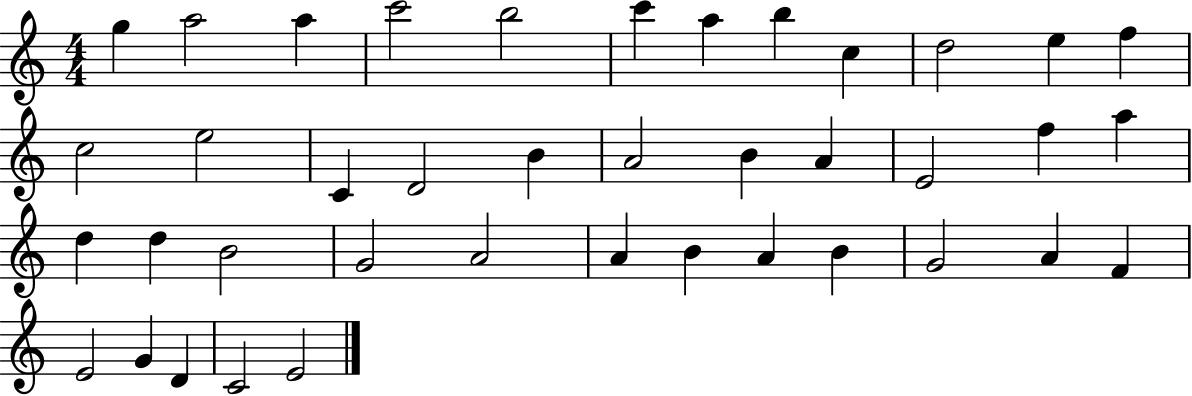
G5/q A5/h A5/q C6/h B5/h C6/q A5/q B5/q C5/q D5/h E5/q F5/q C5/h E5/h C4/q D4/h B4/q A4/h B4/q A4/q E4/h F5/q A5/q D5/q D5/q B4/h G4/h A4/h A4/q B4/q A4/q B4/q G4/h A4/q F4/q E4/h G4/q D4/q C4/h E4/h